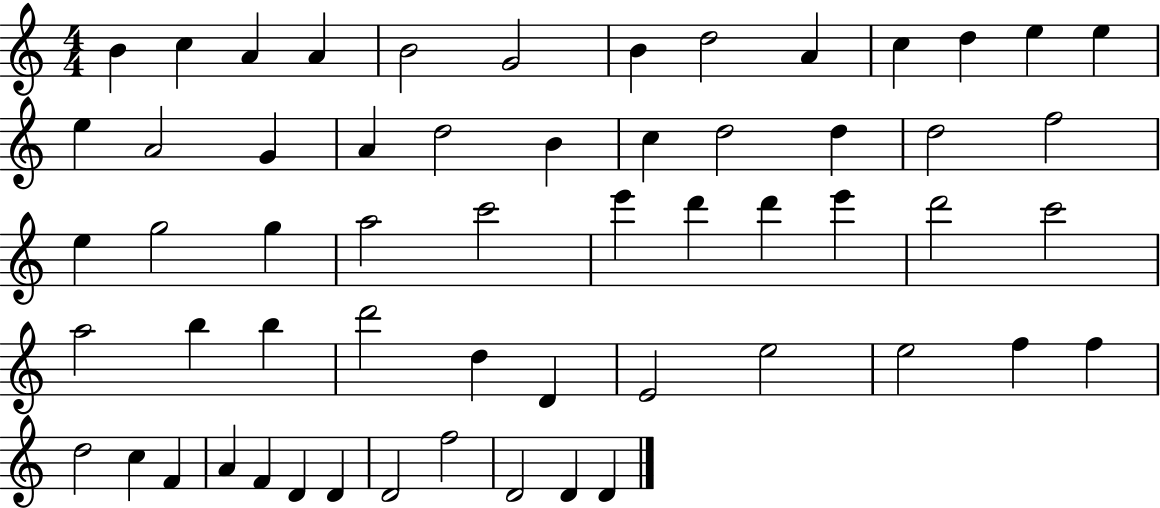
{
  \clef treble
  \numericTimeSignature
  \time 4/4
  \key c \major
  b'4 c''4 a'4 a'4 | b'2 g'2 | b'4 d''2 a'4 | c''4 d''4 e''4 e''4 | \break e''4 a'2 g'4 | a'4 d''2 b'4 | c''4 d''2 d''4 | d''2 f''2 | \break e''4 g''2 g''4 | a''2 c'''2 | e'''4 d'''4 d'''4 e'''4 | d'''2 c'''2 | \break a''2 b''4 b''4 | d'''2 d''4 d'4 | e'2 e''2 | e''2 f''4 f''4 | \break d''2 c''4 f'4 | a'4 f'4 d'4 d'4 | d'2 f''2 | d'2 d'4 d'4 | \break \bar "|."
}